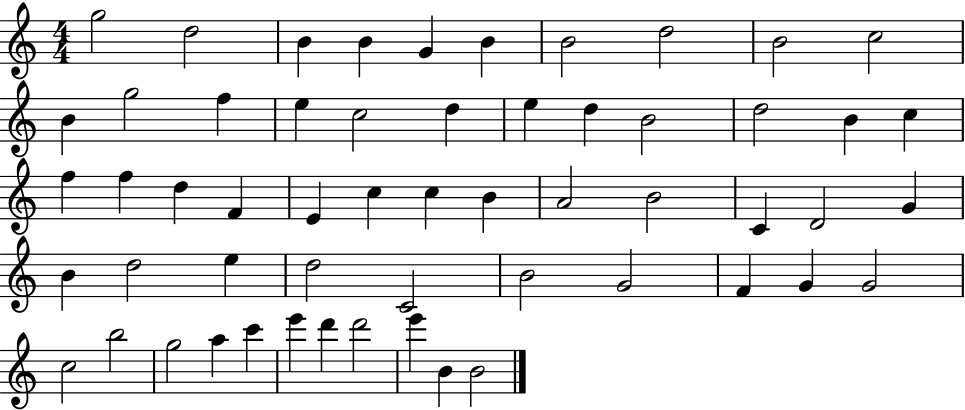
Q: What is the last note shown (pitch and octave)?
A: B4